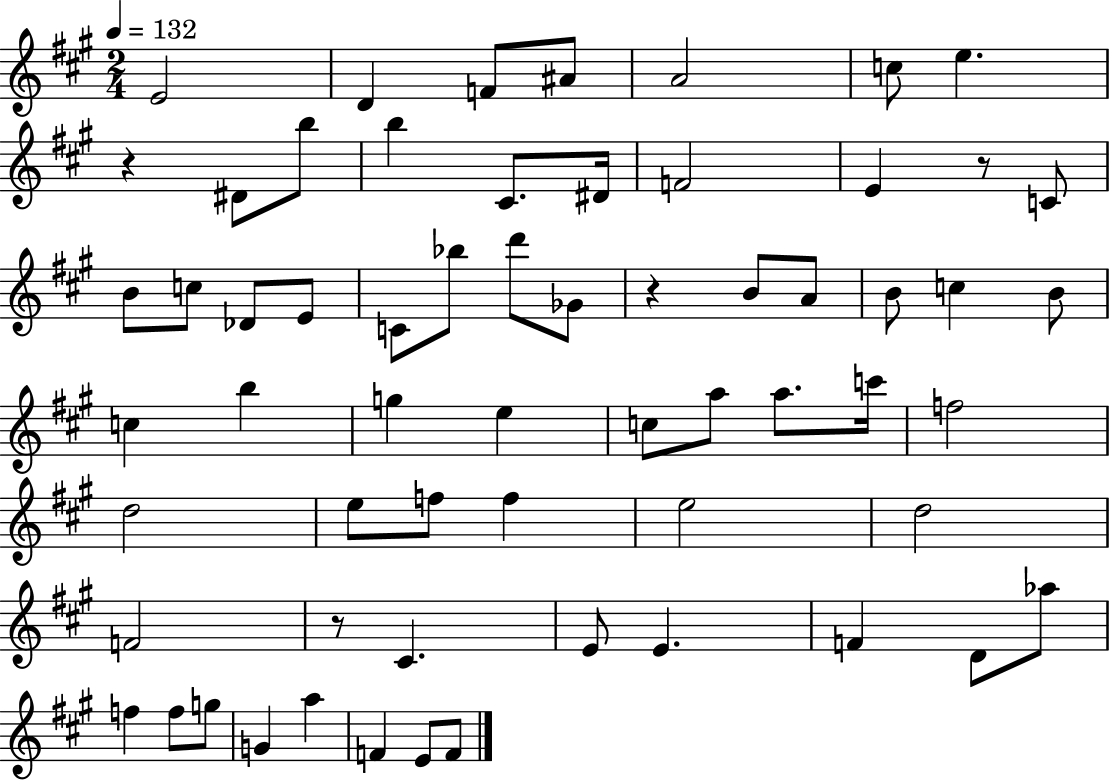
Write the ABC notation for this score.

X:1
T:
M:2/4
L:1/8
Q:1/4=132
K:A
E4 | D2 =F ^A | A4 | =c e3 |
z2 ^D b | b2 C3/2 ^D/2 | =F4 | E2 z =C |
B =c _D E | =C _b d' _G | z2 B A | B =c2 B |
=c2 b2 | =g2 e2 | =c a a3/2 =c'/2 | =f4 |
d4 | e =f =f2 | e4 | d4 |
=F4 | z C3 | E E3 | =F2 D _a |
=f2 =f =g | =G2 a2 | =F2 E =F |]